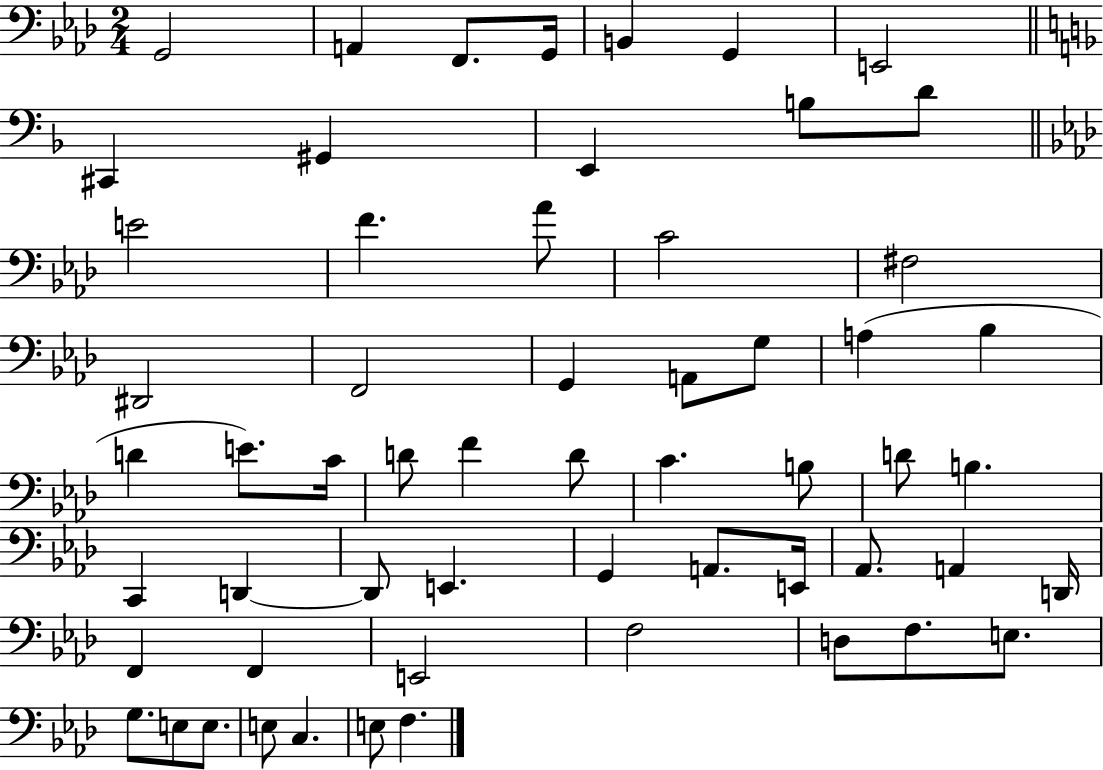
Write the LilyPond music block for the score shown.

{
  \clef bass
  \numericTimeSignature
  \time 2/4
  \key aes \major
  g,2 | a,4 f,8. g,16 | b,4 g,4 | e,2 | \break \bar "||" \break \key f \major cis,4 gis,4 | e,4 b8 d'8 | \bar "||" \break \key aes \major e'2 | f'4. aes'8 | c'2 | fis2 | \break dis,2 | f,2 | g,4 a,8 g8 | a4( bes4 | \break d'4 e'8.) c'16 | d'8 f'4 d'8 | c'4. b8 | d'8 b4. | \break c,4 d,4~ | d,8 e,4. | g,4 a,8. e,16 | aes,8. a,4 d,16 | \break f,4 f,4 | e,2 | f2 | d8 f8. e8. | \break g8. e8 e8. | e8 c4. | e8 f4. | \bar "|."
}